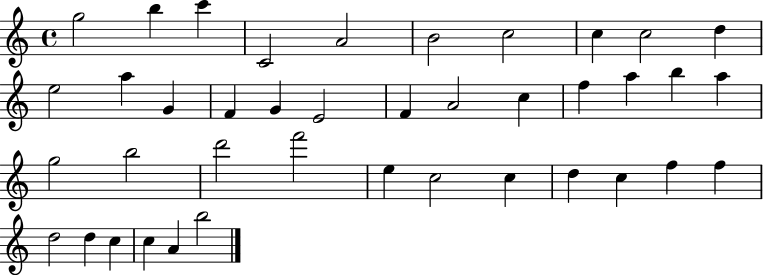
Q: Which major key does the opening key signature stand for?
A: C major